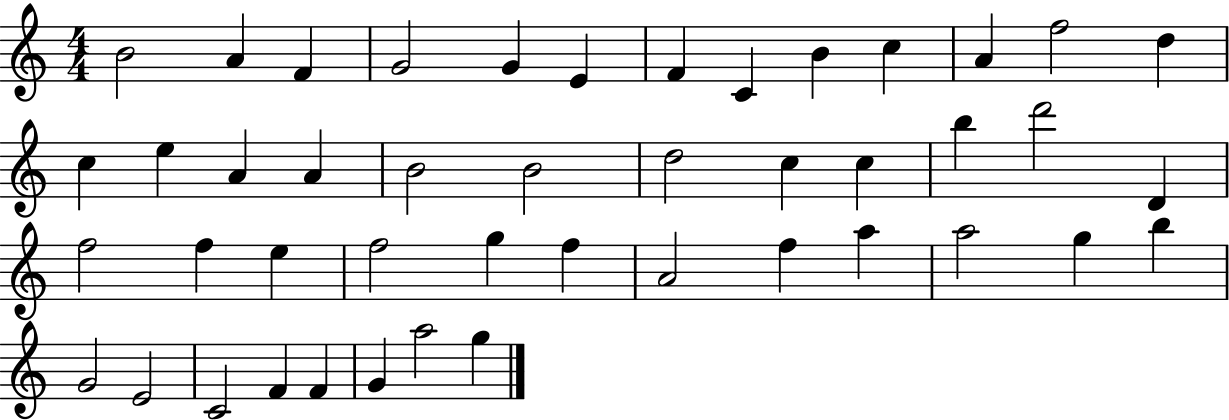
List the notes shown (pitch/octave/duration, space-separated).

B4/h A4/q F4/q G4/h G4/q E4/q F4/q C4/q B4/q C5/q A4/q F5/h D5/q C5/q E5/q A4/q A4/q B4/h B4/h D5/h C5/q C5/q B5/q D6/h D4/q F5/h F5/q E5/q F5/h G5/q F5/q A4/h F5/q A5/q A5/h G5/q B5/q G4/h E4/h C4/h F4/q F4/q G4/q A5/h G5/q